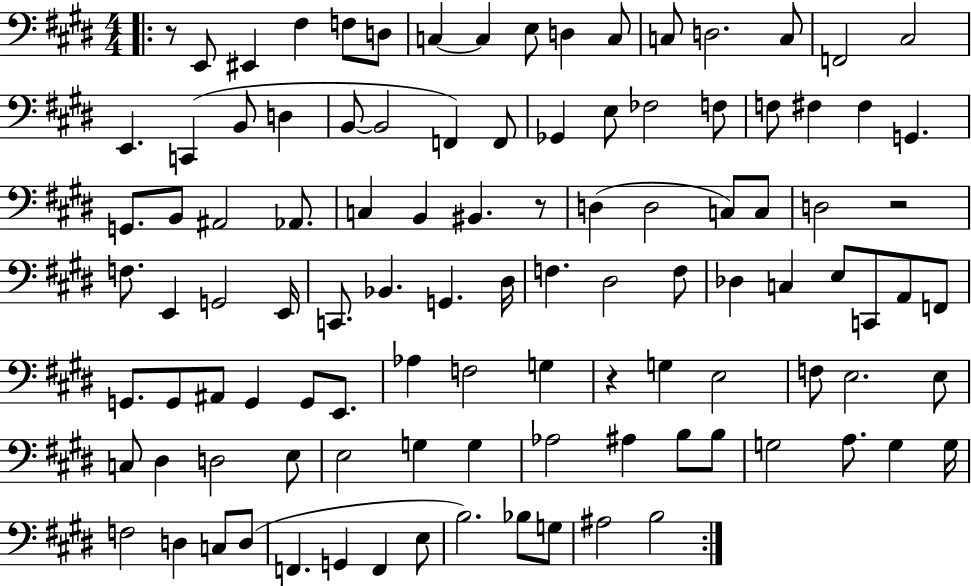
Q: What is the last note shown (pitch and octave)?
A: B3